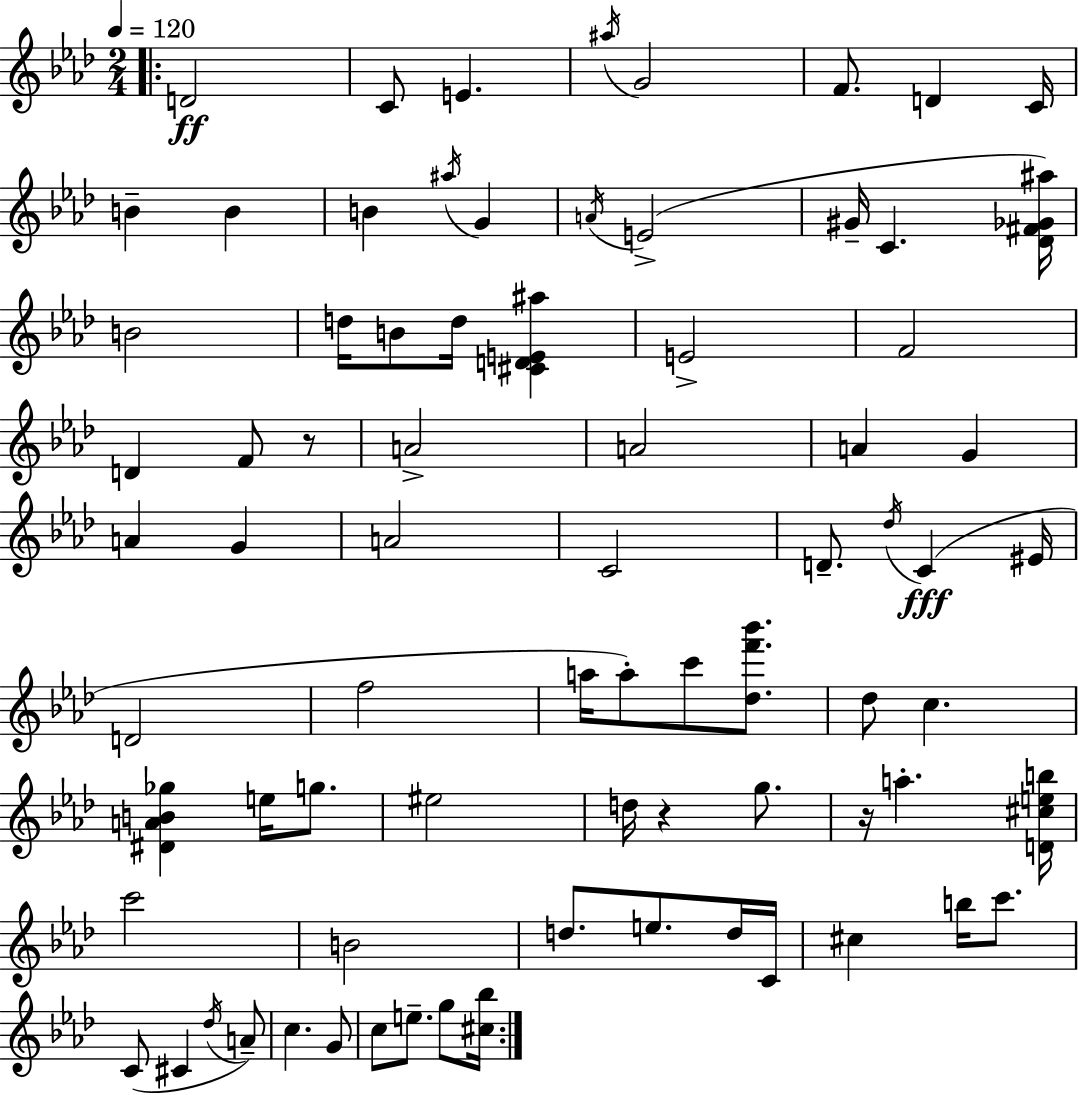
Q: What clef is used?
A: treble